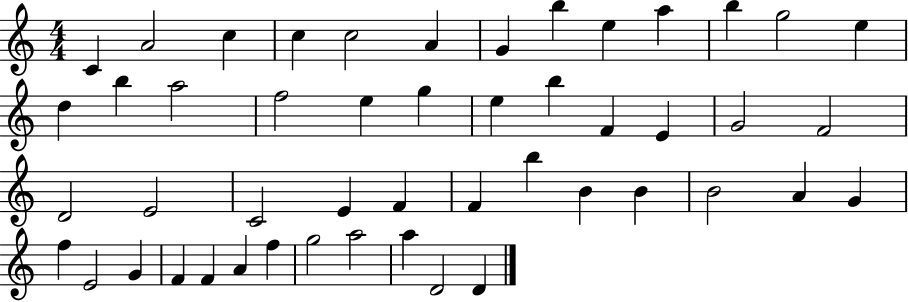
{
  \clef treble
  \numericTimeSignature
  \time 4/4
  \key c \major
  c'4 a'2 c''4 | c''4 c''2 a'4 | g'4 b''4 e''4 a''4 | b''4 g''2 e''4 | \break d''4 b''4 a''2 | f''2 e''4 g''4 | e''4 b''4 f'4 e'4 | g'2 f'2 | \break d'2 e'2 | c'2 e'4 f'4 | f'4 b''4 b'4 b'4 | b'2 a'4 g'4 | \break f''4 e'2 g'4 | f'4 f'4 a'4 f''4 | g''2 a''2 | a''4 d'2 d'4 | \break \bar "|."
}